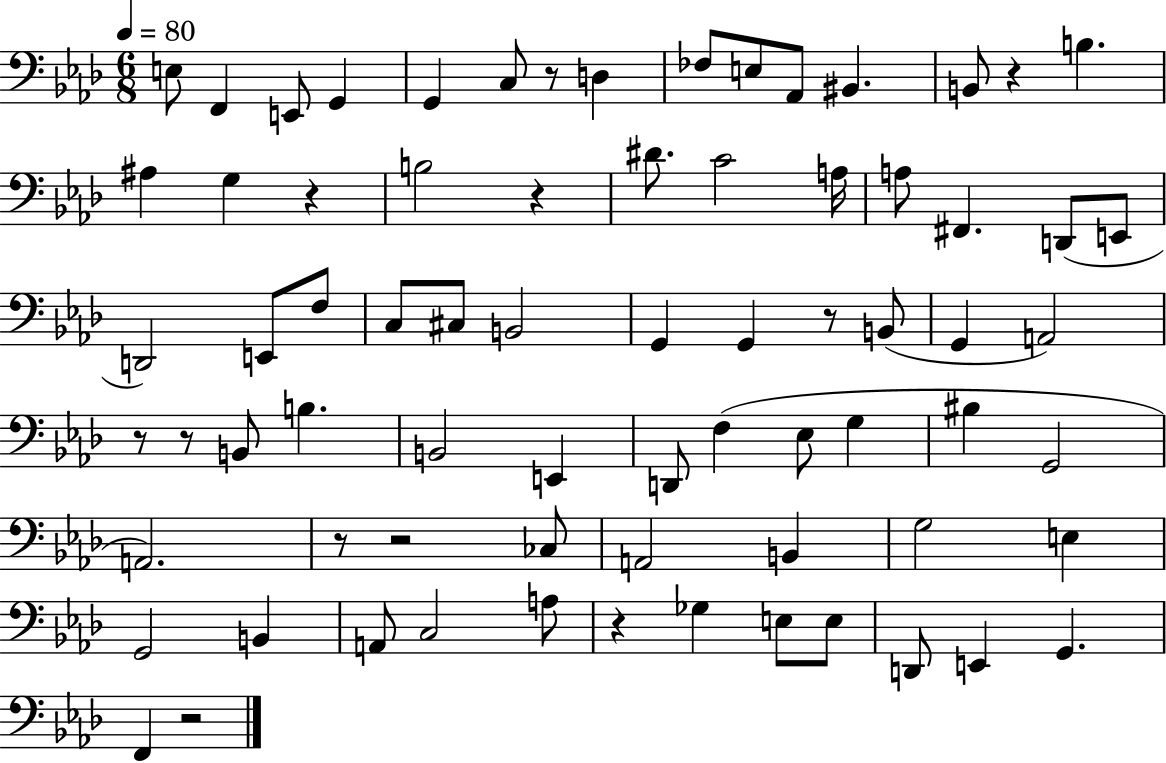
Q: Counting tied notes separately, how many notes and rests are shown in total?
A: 73